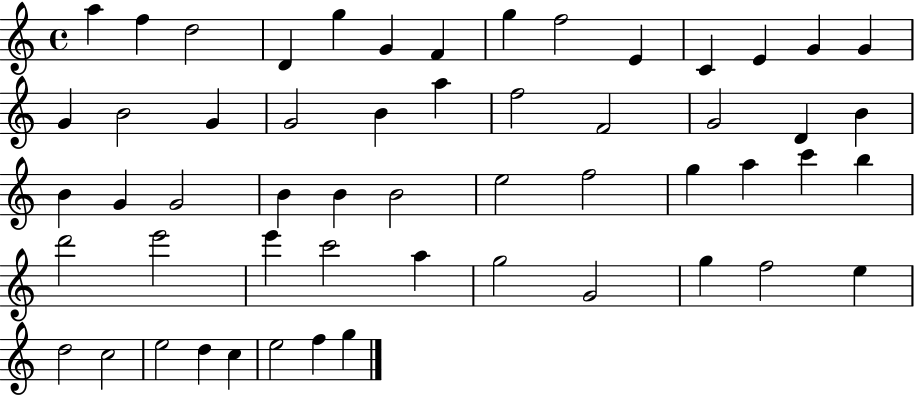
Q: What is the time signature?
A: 4/4